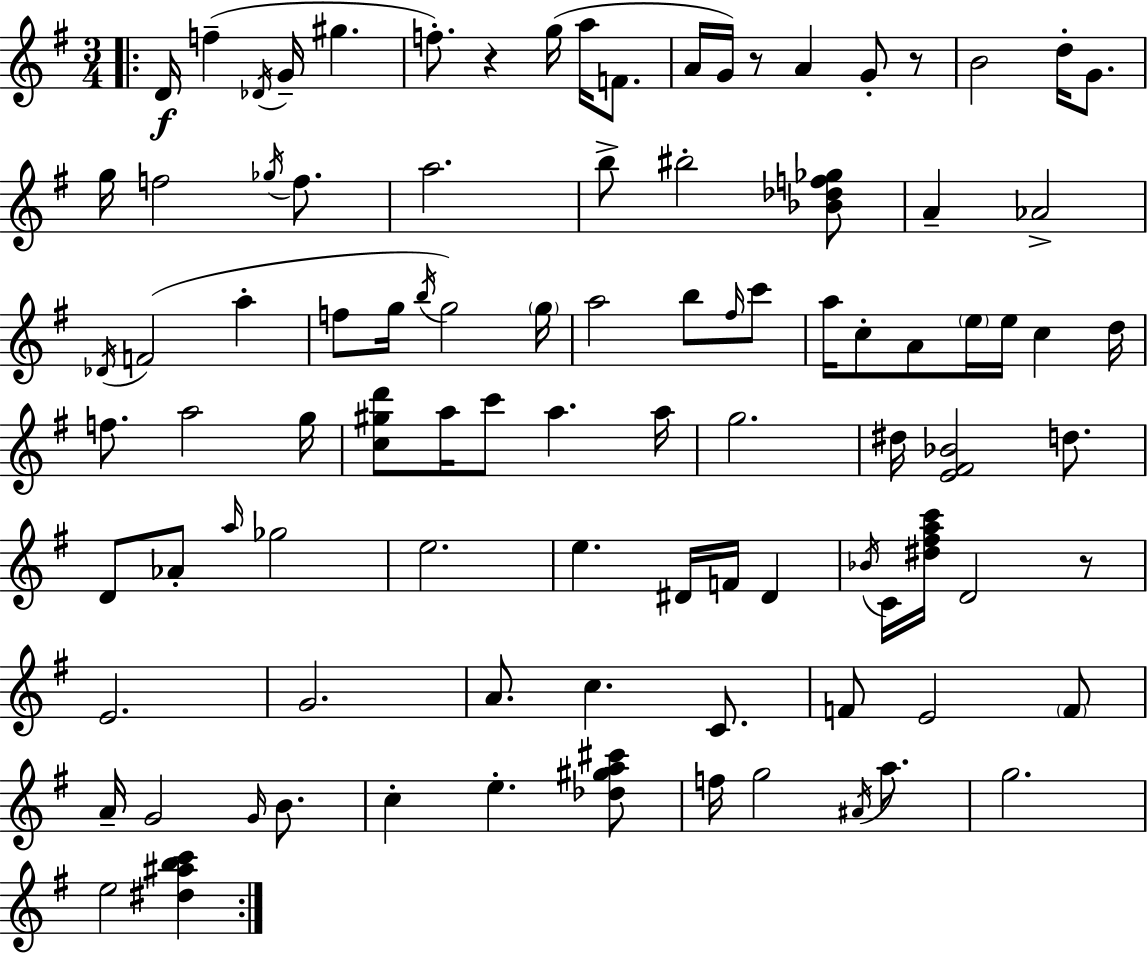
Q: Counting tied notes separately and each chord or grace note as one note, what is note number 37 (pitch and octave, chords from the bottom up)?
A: F#5